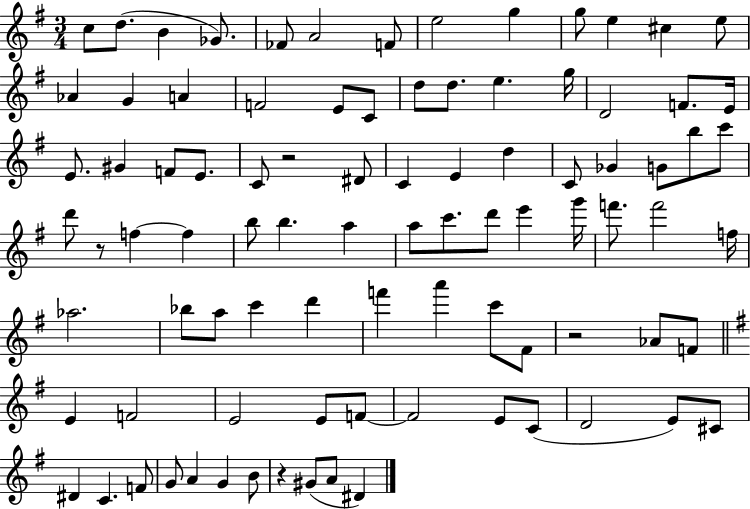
C5/e D5/e. B4/q Gb4/e. Fb4/e A4/h F4/e E5/h G5/q G5/e E5/q C#5/q E5/e Ab4/q G4/q A4/q F4/h E4/e C4/e D5/e D5/e. E5/q. G5/s D4/h F4/e. E4/s E4/e. G#4/q F4/e E4/e. C4/e R/h D#4/e C4/q E4/q D5/q C4/e Gb4/q G4/e B5/e C6/e D6/e R/e F5/q F5/q B5/e B5/q. A5/q A5/e C6/e. D6/e E6/q G6/s F6/e. F6/h F5/s Ab5/h. Bb5/e A5/e C6/q D6/q F6/q A6/q C6/e F#4/e R/h Ab4/e F4/e E4/q F4/h E4/h E4/e F4/e F4/h E4/e C4/e D4/h E4/e C#4/e D#4/q C4/q. F4/e G4/e A4/q G4/q B4/e R/q G#4/e A4/e D#4/q